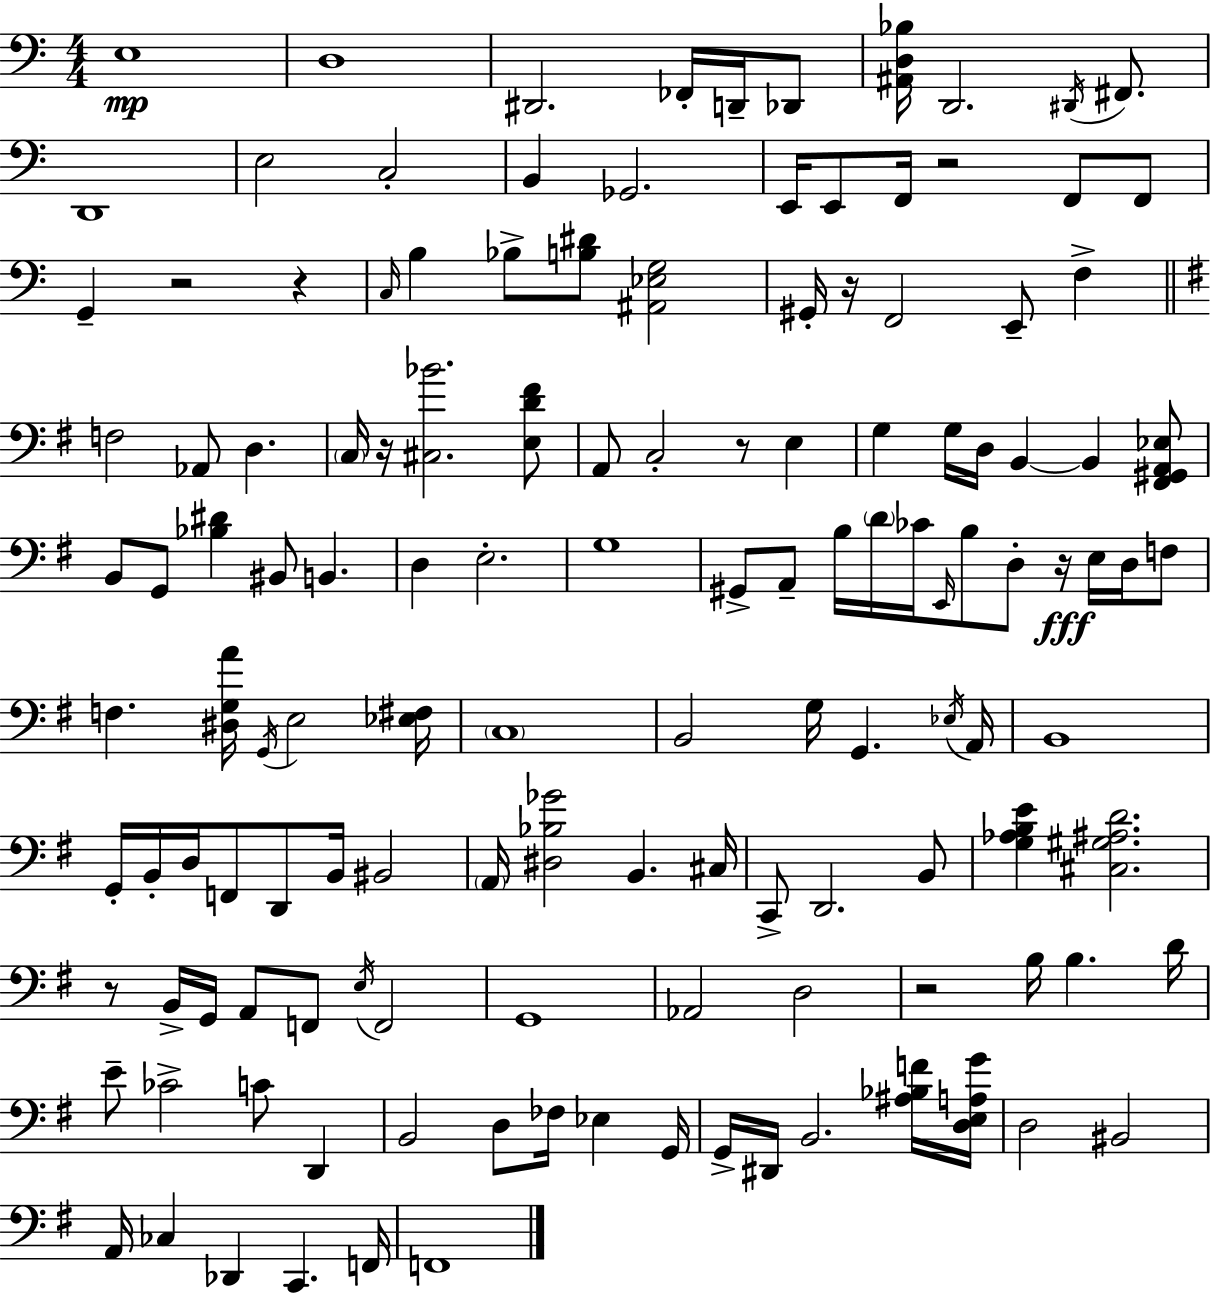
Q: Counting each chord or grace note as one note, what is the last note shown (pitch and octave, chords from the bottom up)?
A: F2